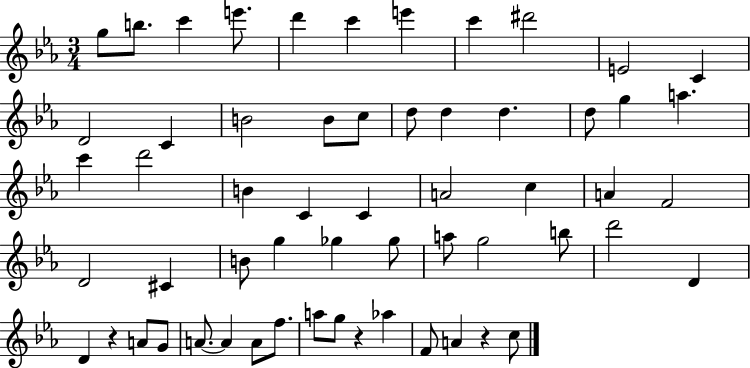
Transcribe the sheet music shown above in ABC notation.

X:1
T:
M:3/4
L:1/8
K:Eb
g =b3/2 c'2 =e'3/2 | d'2 c'2 =e'2 | c'2 ^d'4 | =E4 C2 |
D4 C2 | =B4 =B c | d d2 d3 | d g2 =a3 |
c'2 d'4 | =B2 C2 C2 | =A4 c2 | =A2 F4 |
D4 ^C2 | =B g2 _g2 _g | =a g4 =b | d'4 D2 |
D2 z2 =A G | =A3/2- =A2 =A f3/2 | =a g z2 _a2 | F =A2 z2 c |]